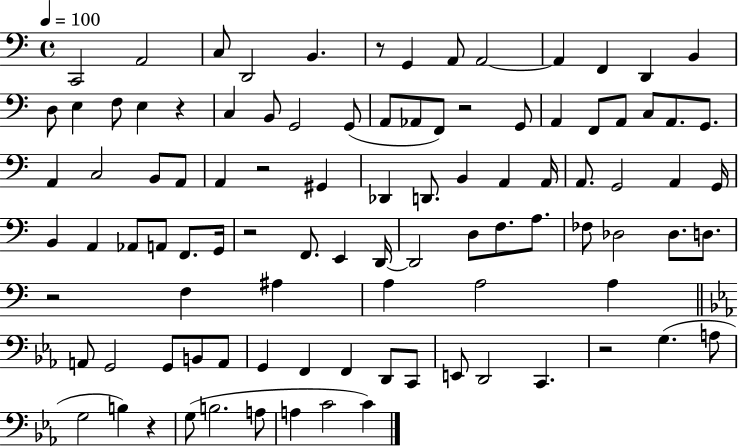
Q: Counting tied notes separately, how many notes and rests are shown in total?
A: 98